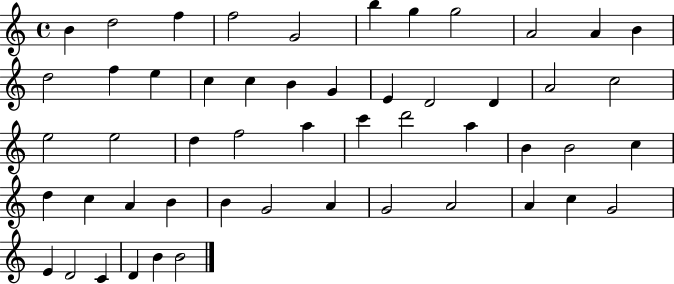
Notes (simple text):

B4/q D5/h F5/q F5/h G4/h B5/q G5/q G5/h A4/h A4/q B4/q D5/h F5/q E5/q C5/q C5/q B4/q G4/q E4/q D4/h D4/q A4/h C5/h E5/h E5/h D5/q F5/h A5/q C6/q D6/h A5/q B4/q B4/h C5/q D5/q C5/q A4/q B4/q B4/q G4/h A4/q G4/h A4/h A4/q C5/q G4/h E4/q D4/h C4/q D4/q B4/q B4/h